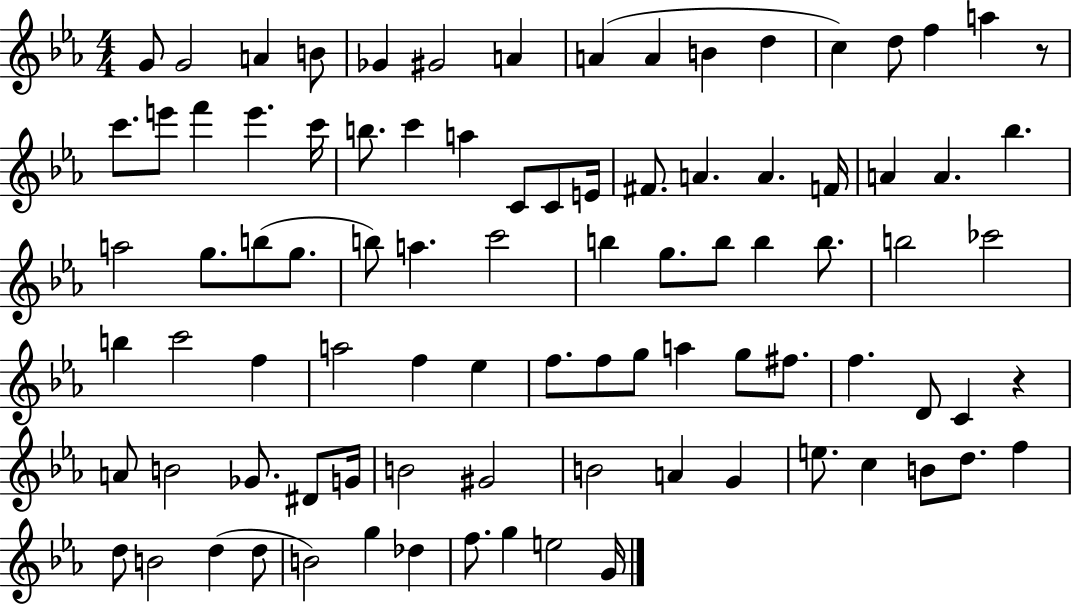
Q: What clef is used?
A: treble